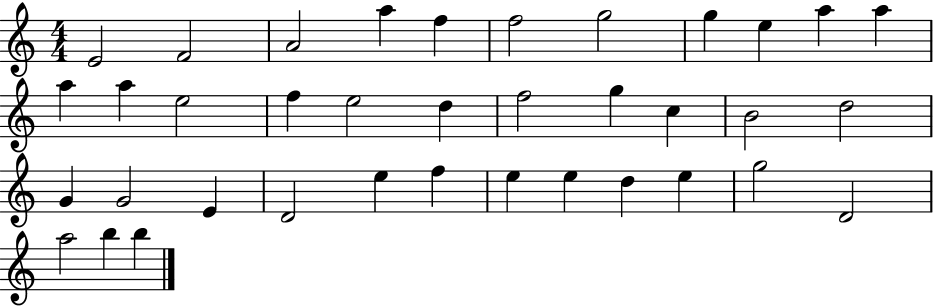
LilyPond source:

{
  \clef treble
  \numericTimeSignature
  \time 4/4
  \key c \major
  e'2 f'2 | a'2 a''4 f''4 | f''2 g''2 | g''4 e''4 a''4 a''4 | \break a''4 a''4 e''2 | f''4 e''2 d''4 | f''2 g''4 c''4 | b'2 d''2 | \break g'4 g'2 e'4 | d'2 e''4 f''4 | e''4 e''4 d''4 e''4 | g''2 d'2 | \break a''2 b''4 b''4 | \bar "|."
}